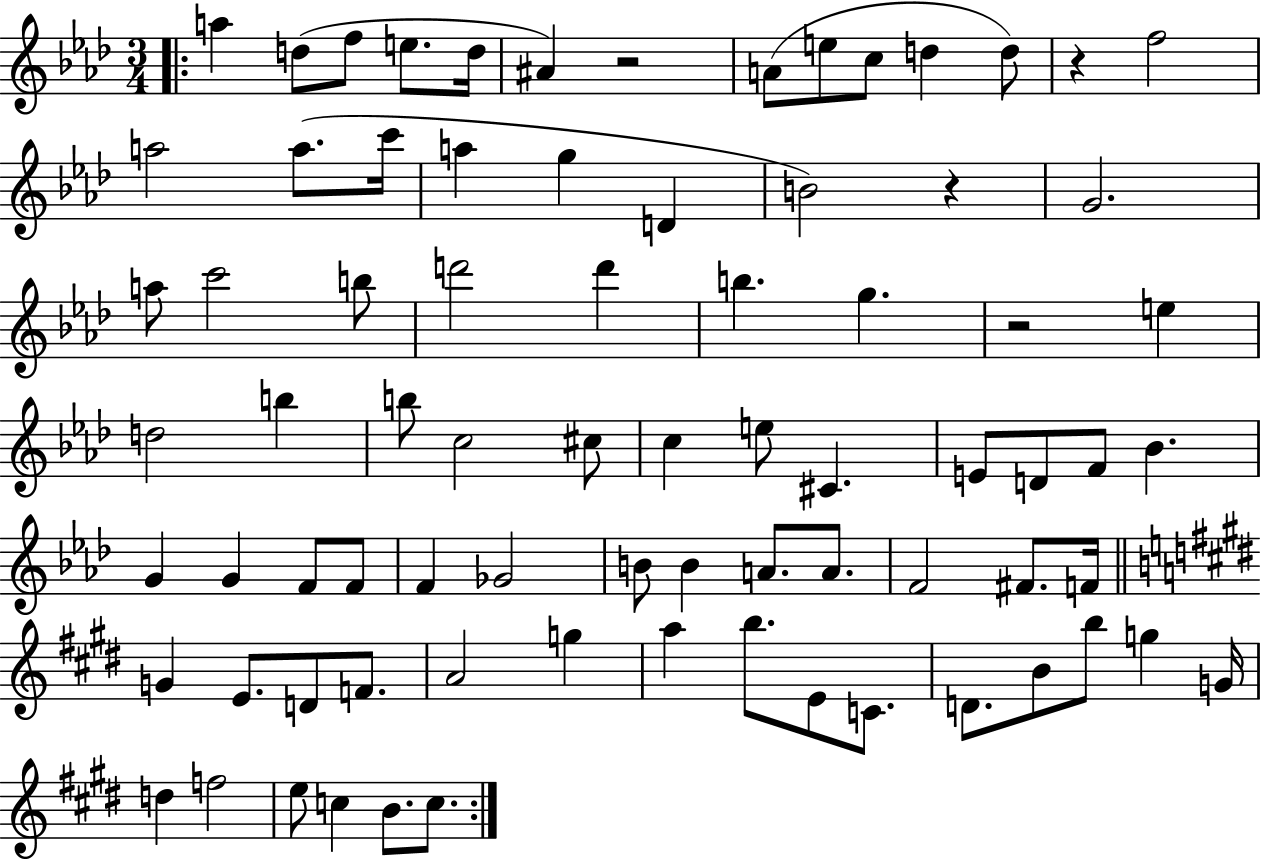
A5/q D5/e F5/e E5/e. D5/s A#4/q R/h A4/e E5/e C5/e D5/q D5/e R/q F5/h A5/h A5/e. C6/s A5/q G5/q D4/q B4/h R/q G4/h. A5/e C6/h B5/e D6/h D6/q B5/q. G5/q. R/h E5/q D5/h B5/q B5/e C5/h C#5/e C5/q E5/e C#4/q. E4/e D4/e F4/e Bb4/q. G4/q G4/q F4/e F4/e F4/q Gb4/h B4/e B4/q A4/e. A4/e. F4/h F#4/e. F4/s G4/q E4/e. D4/e F4/e. A4/h G5/q A5/q B5/e. E4/e C4/e. D4/e. B4/e B5/e G5/q G4/s D5/q F5/h E5/e C5/q B4/e. C5/e.